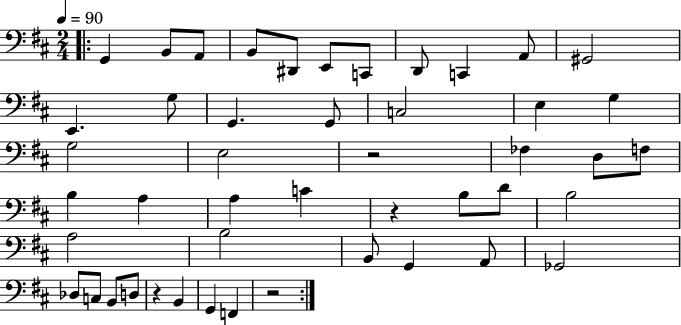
{
  \clef bass
  \numericTimeSignature
  \time 2/4
  \key d \major
  \tempo 4 = 90
  \repeat volta 2 { \bar ".|:" g,4 b,8 a,8 | b,8 dis,8 e,8 c,8 | d,8 c,4 a,8 | gis,2 | \break e,4. g8 | g,4. g,8 | c2 | e4 g4 | \break g2 | e2 | r2 | fes4 d8 f8 | \break b4 a4 | a4 c'4 | r4 b8 d'8 | b2 | \break a2 | b2 | b,8 g,4 a,8 | ges,2 | \break des8 c8 b,8 d8 | r4 b,4 | g,4 f,4 | r2 | \break }
}